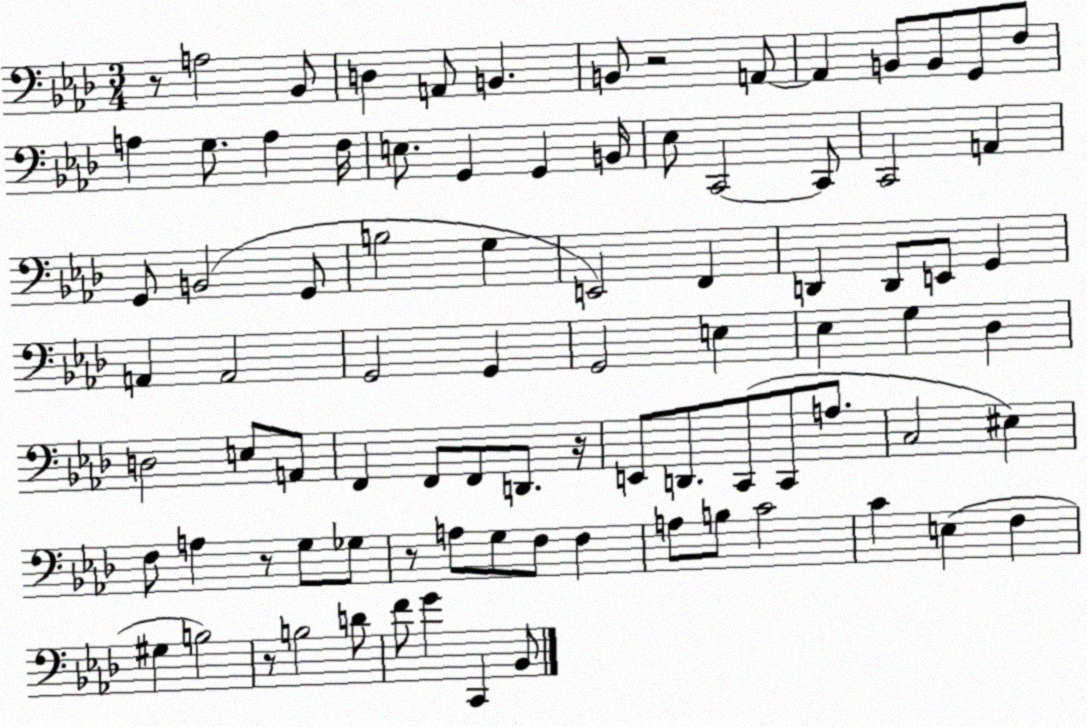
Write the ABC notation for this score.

X:1
T:
M:3/4
L:1/8
K:Ab clef=bass
z =A,4 B,, | =D,2 =A,, =B,,3 | =B,, z4 =A,,- | =A,,2 =B,, =B,, G,, F, |
=A,2 G,3/2 =A,2 F,/2 | =E,3/2 G,,2 G,,2 =B,,/2 | E, C,,4- C,, | C,,4 =A,,2 |
G,, (=B,,4 G,, | =B,4 G,2 | =E,,4) F,,2 | =D,,2 =D,, =E,, G,,2 |
=A,,2 =A,,4 | G,,4 G,,2 | G,,4 =E,2 | E,2 G,2 D,2 |
=D,4 =E, =A,, | F,,2 F,, F,, =D,,3/2 z/2 | =E,, =D,,3/2 (C,, C,, =A,3/2 | C,4 ^E,2) |
F, =A,2 z G, _G, | z =A, G, F, F,2 | =A, =B, C4 | C2 (=E,2 F,2 |
^G,2 =B,4) | z =B,4 =D | F G2 C,,2 B,, |]